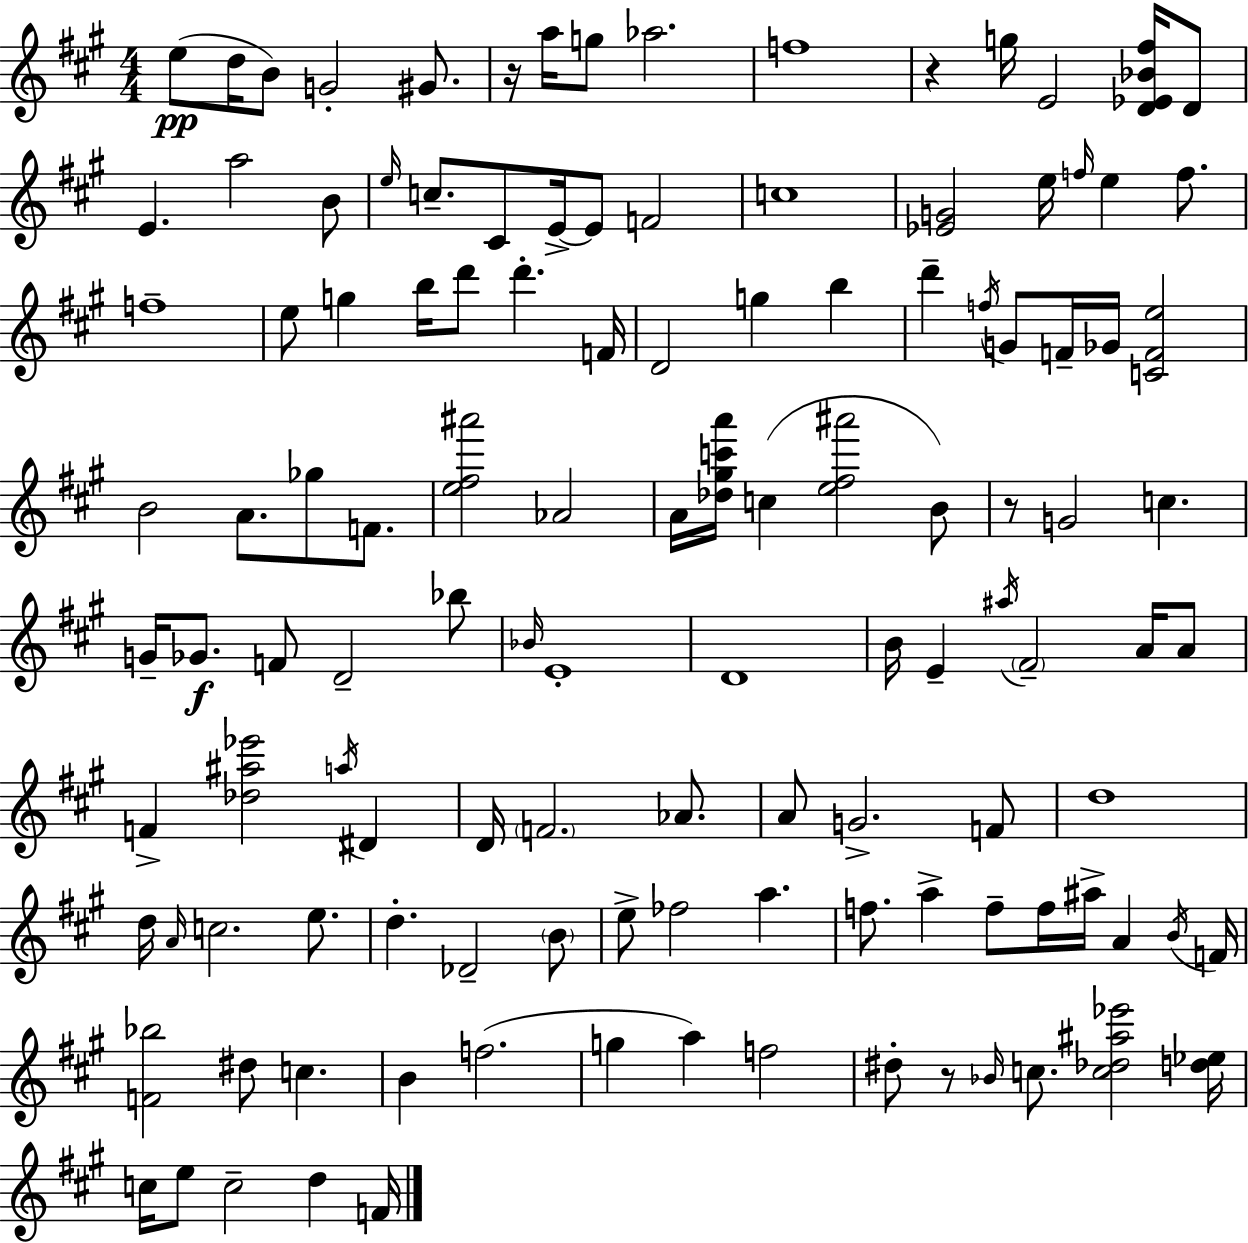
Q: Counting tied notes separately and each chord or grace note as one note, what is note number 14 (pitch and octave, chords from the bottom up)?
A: E4